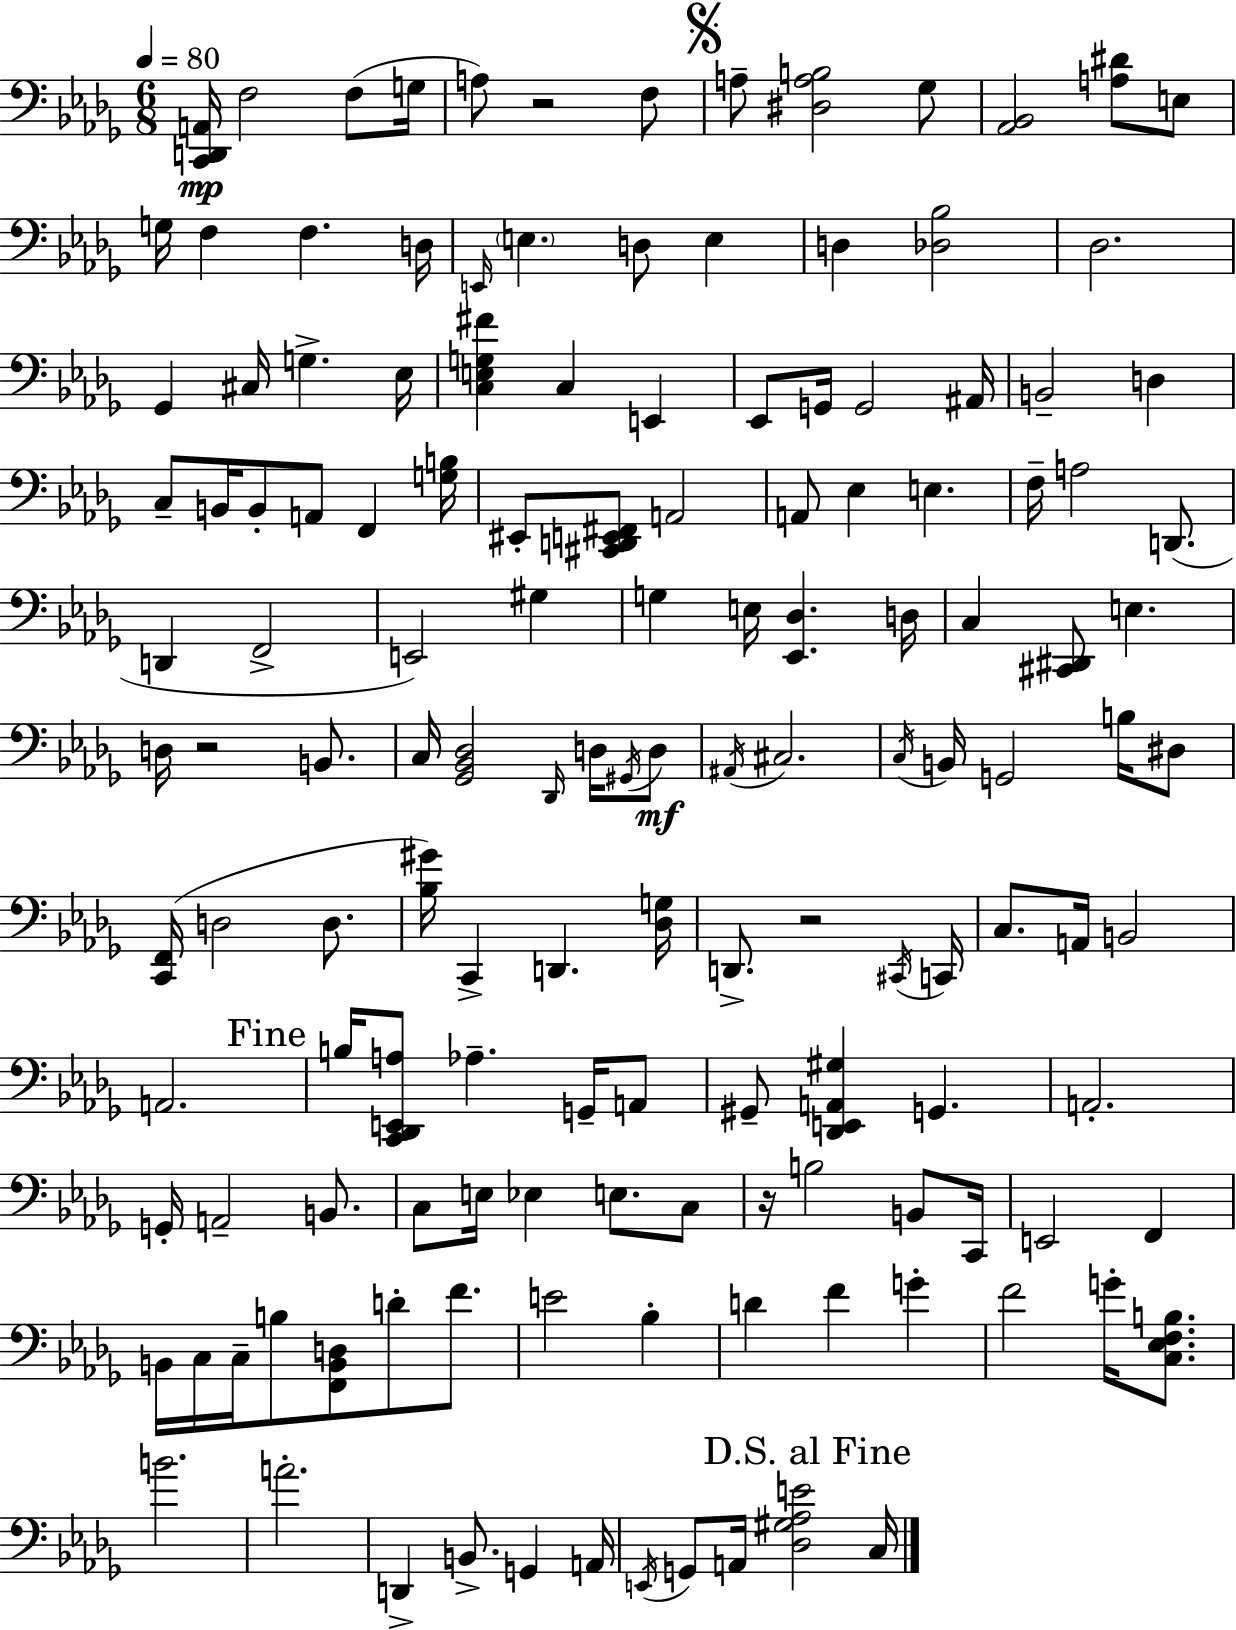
X:1
T:
M:6/8
L:1/8
Q:1/4=80
K:Bbm clef=bass
!mp![C,,=D,,=A,,]/2 F,4 (F, =G,/2 | =A,) z4 F, !segno!| !tenuto!=A, [^D,=A,=B,]4 G, | [A,,B,,]4 [=A,^D] =E, |
=G,/2 F,2 F,3 =D,/2 | {=E,,/2} =E,3 =D, =E,2 | =D,2 [_D,B,]4 | D,6 |
G,,2 ^C,/2 !accent!=G,3 E,/2 | [C,=E,=G,^F]2 C,2 =E,,2 | E,, =G,,/2 =G,,4 ^A,,/2 | !tenuto!=B,,4 =D,2 |
!tenuto!C, =B,,/2 .=B,, =A,, F,,2 [=G,=B,]/2 | .^E,, [^C,,=D,,=E,,^F,,] =A,,4 | =A,, E,2 =E,3 | !tenuto!F,/2 =A,4 (=D,,3/2 |
=D,,2 !accent!F,,4 | =E,,4) ^G,2 | =G,2 =E,/2 [_E,,D,]3 =D,/2 | C,2 [^C,,^D,,] =E,3 |
=D,/2 z4 =B,,3/2 | C,/2 [G,,B,,D,]4 {D,,/2} =D,/2 {/^G,,/2} !mf!=D, | {/^A,,/2} ^C,6 | {/C,/2} =B,,/2 =G,,4 =B,/2 ^D, |
([C,,F,,]/2 =D,4 =D,3/2 | [B,^G]/2) !accent!C,,2 =D,,3 [_D,=G,]/2 | !accent!=D,,3/2 z4 {/^C,,/2} =C,,/2 | C,3/2 =A,,/2 =B,,4 |
=A,,6 "^Fine"| =B,/2 [C,,D,,=E,,=A,] !tenuto!_A,3 !tenuto!=G,,/2 =A,, | !tenuto!^G,, [D,,=E,,=A,,^G,]2 =G,,3 | .=A,,6 |
.=G,,/2 !tenuto!=A,,4 =B,,3/2 | C, =E,/2 _E,2 =E,3/2 C, | z/2 =B,4 =B,, C,,/2 | =E,,4 F,,2 |
=B,,/2 C,/2 !tenuto!C,/2 =B, [F,,=B,,=D,] .=D F3/2 | =E4 .B,2 | =D2 F2 .=G2 | F4 .=G/2 [C,E,F,=B,]3/2 |
=B6 | .=A6 | !accent!=D,,2 !accent!=B,,3/2 =G,,2 =A,,/2 | {/=E,,/2} =G,, =A,,/2 [D,^G,_A,=E]4 C,/2 "^D.S. al Fine"|]